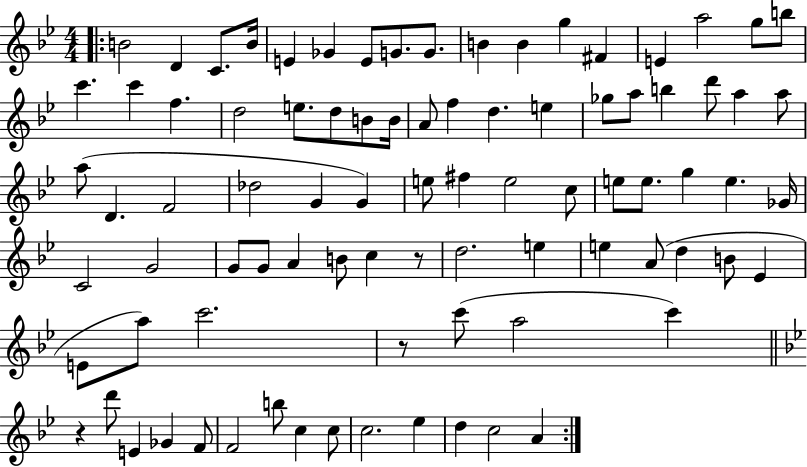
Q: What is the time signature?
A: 4/4